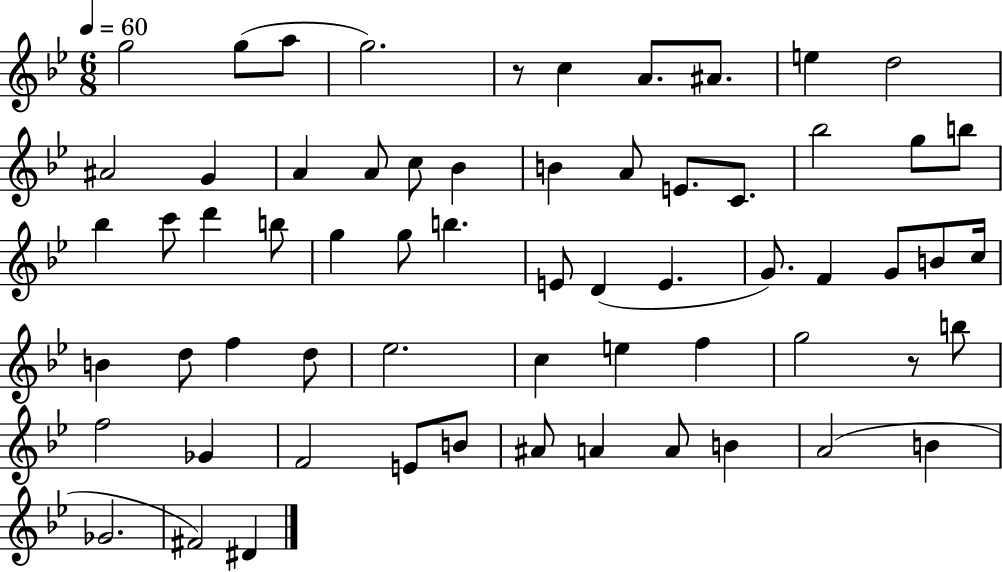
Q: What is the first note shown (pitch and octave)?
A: G5